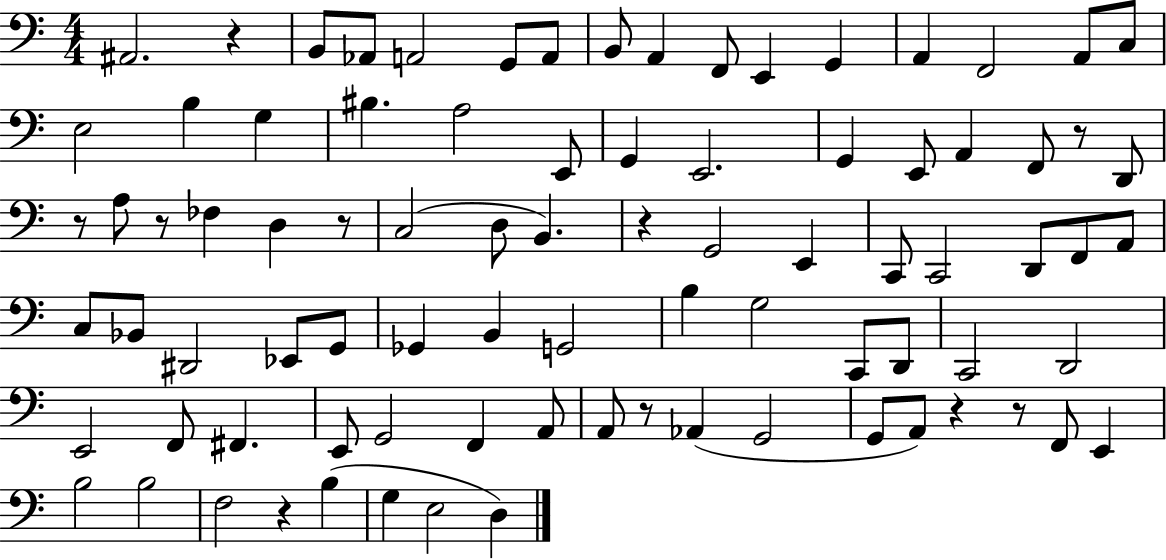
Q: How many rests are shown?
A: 10